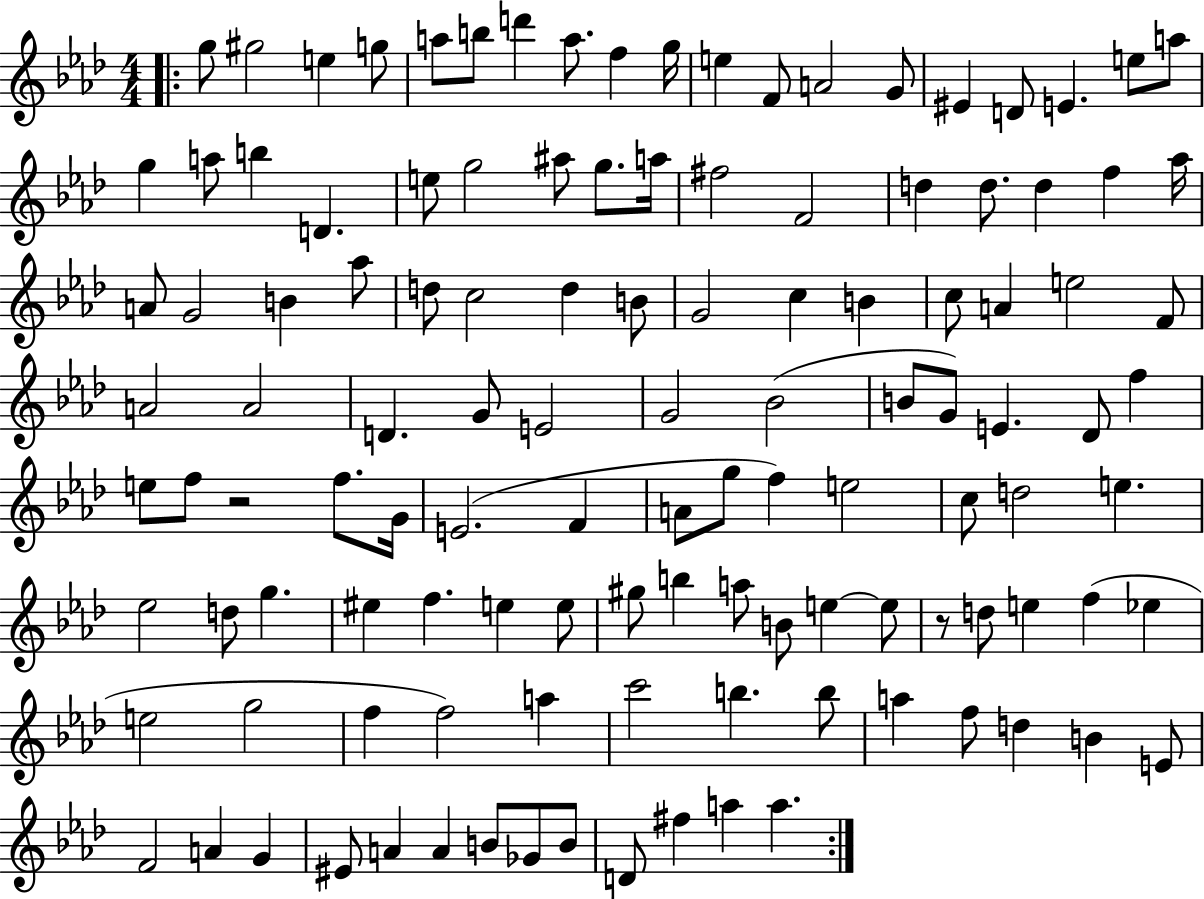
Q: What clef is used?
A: treble